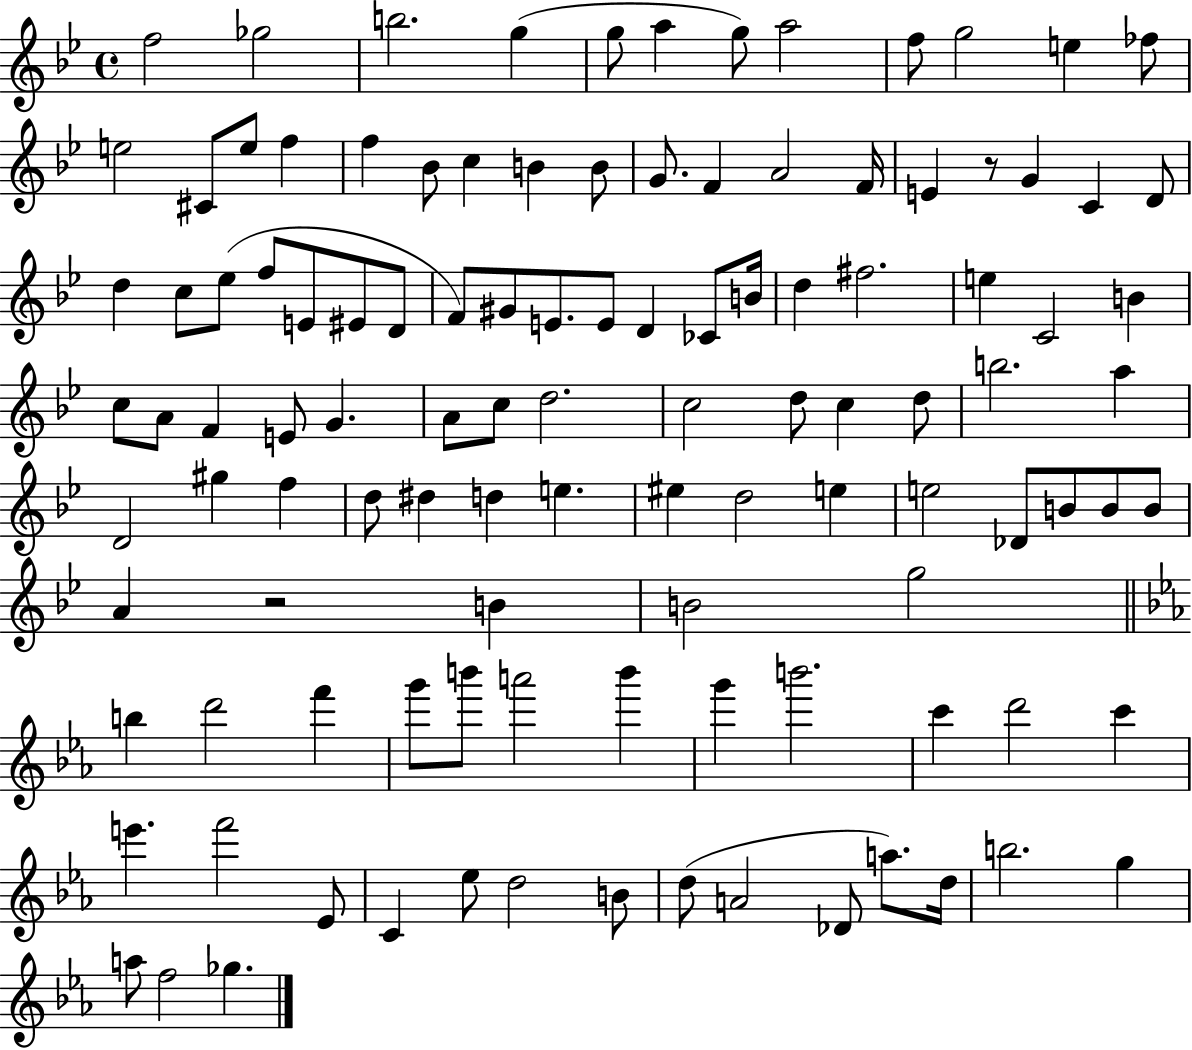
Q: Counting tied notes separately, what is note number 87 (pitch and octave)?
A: A6